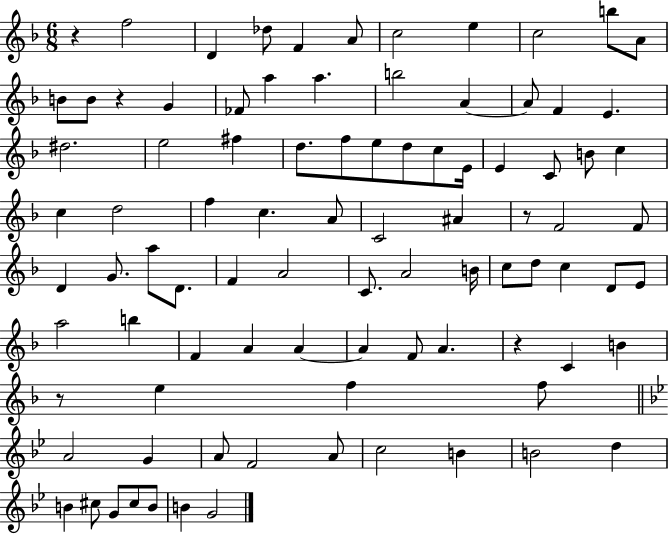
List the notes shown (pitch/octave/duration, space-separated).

R/q F5/h D4/q Db5/e F4/q A4/e C5/h E5/q C5/h B5/e A4/e B4/e B4/e R/q G4/q Fb4/e A5/q A5/q. B5/h A4/q A4/e F4/q E4/q. D#5/h. E5/h F#5/q D5/e. F5/e E5/e D5/e C5/e E4/s E4/q C4/e B4/e C5/q C5/q D5/h F5/q C5/q. A4/e C4/h A#4/q R/e F4/h F4/e D4/q G4/e. A5/e D4/e. F4/q A4/h C4/e. A4/h B4/s C5/e D5/e C5/q D4/e E4/e A5/h B5/q F4/q A4/q A4/q A4/q F4/e A4/q. R/q C4/q B4/q R/e E5/q F5/q F5/e A4/h G4/q A4/e F4/h A4/e C5/h B4/q B4/h D5/q B4/q C#5/e G4/e C#5/e B4/e B4/q G4/h